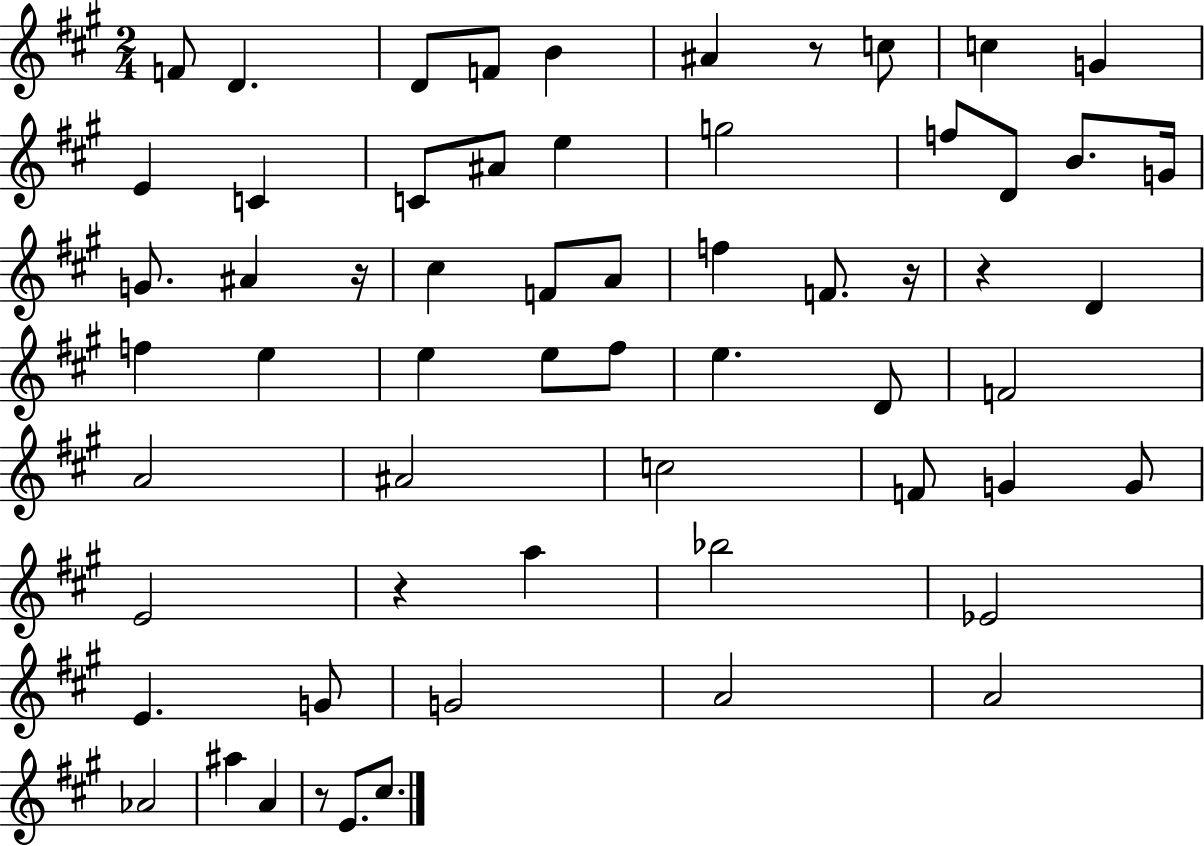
F4/e D4/q. D4/e F4/e B4/q A#4/q R/e C5/e C5/q G4/q E4/q C4/q C4/e A#4/e E5/q G5/h F5/e D4/e B4/e. G4/s G4/e. A#4/q R/s C#5/q F4/e A4/e F5/q F4/e. R/s R/q D4/q F5/q E5/q E5/q E5/e F#5/e E5/q. D4/e F4/h A4/h A#4/h C5/h F4/e G4/q G4/e E4/h R/q A5/q Bb5/h Eb4/h E4/q. G4/e G4/h A4/h A4/h Ab4/h A#5/q A4/q R/e E4/e. C#5/e.